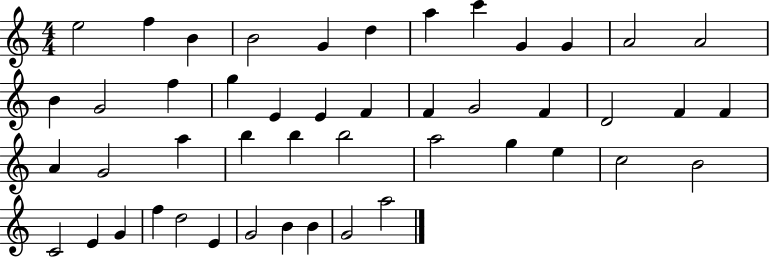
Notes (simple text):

E5/h F5/q B4/q B4/h G4/q D5/q A5/q C6/q G4/q G4/q A4/h A4/h B4/q G4/h F5/q G5/q E4/q E4/q F4/q F4/q G4/h F4/q D4/h F4/q F4/q A4/q G4/h A5/q B5/q B5/q B5/h A5/h G5/q E5/q C5/h B4/h C4/h E4/q G4/q F5/q D5/h E4/q G4/h B4/q B4/q G4/h A5/h